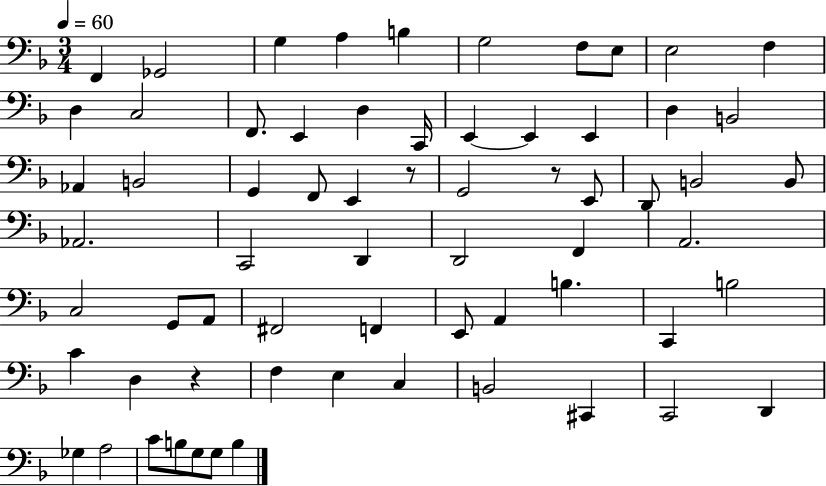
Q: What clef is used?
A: bass